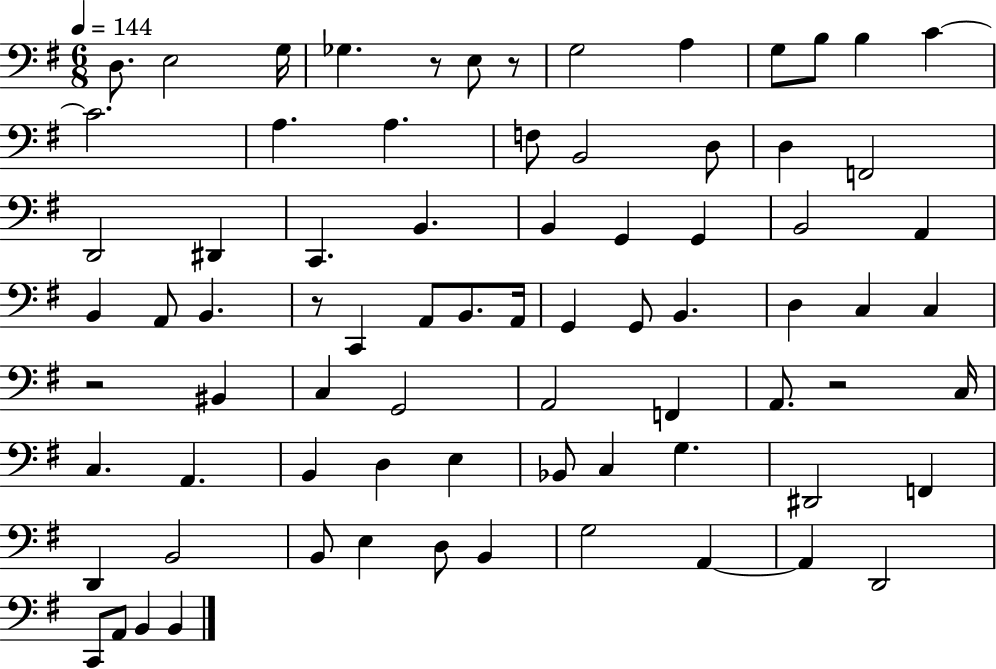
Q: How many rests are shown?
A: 5